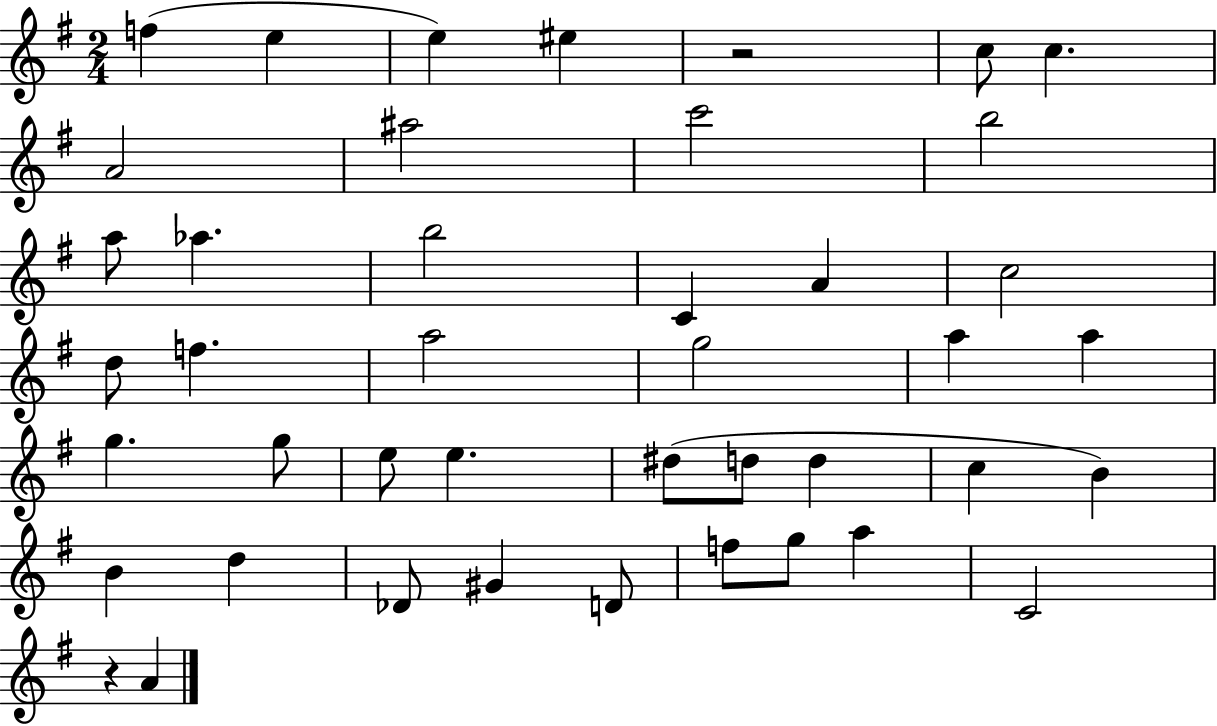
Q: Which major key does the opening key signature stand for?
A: G major